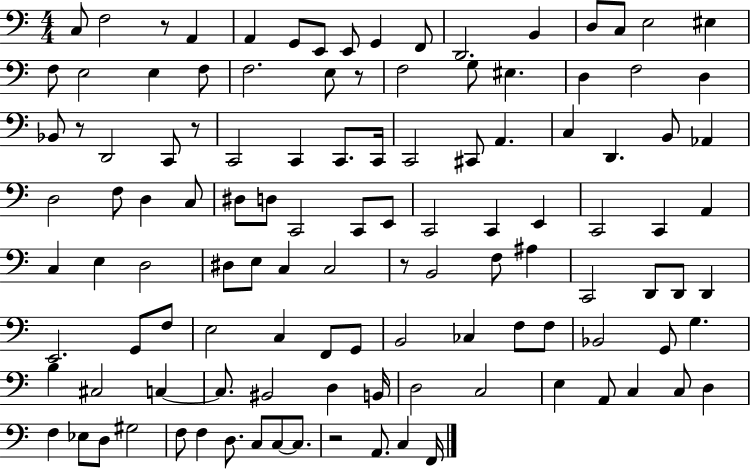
X:1
T:
M:4/4
L:1/8
K:C clef=bass
C, F,4 z A,,2 | A,,2 G,, E,, E,, G,,2 F,, | D,,6 B,,2 | D, C, E,4 ^E,2 |
F, E,4 E,2 F, | F,6 E, z | F,4 G, ^E,3 | D,2 F,4 D,2 |
_B,, z D,,4 C,, z | C,,4 C,,2 C,,3/2 C,,/2 | C,,4 ^C,, A,,3 | C,2 D,,3 B,, _A,,2 |
D,4 F, D,2 C, | ^D, =D, C,,4 C,, E,, | C,,4 C,,2 E,,2 | C,,4 C,,2 A,,2 |
C,2 E,2 D,4 | ^D, E, C,2 C,4 | z B,,4 F, ^A,2 | C,,4 D,, D,, D,,2 |
E,,6 G,, F, | E,4 C,2 F,, G,, | B,,4 _C,2 F, F, | _B,,4 G,, G,3 |
B,2 ^C,4 =C,2- | C,3/2 ^B,,4 D,2 =B,,/2 | D,4 C,4 | E,2 A,, C,2 C, D,2 |
F,2 _E, D, ^G,4 | F, F,2 D,3/2 C, C,- C,3/2 | z4 A,,3/2 C,2 F,,/2 |]